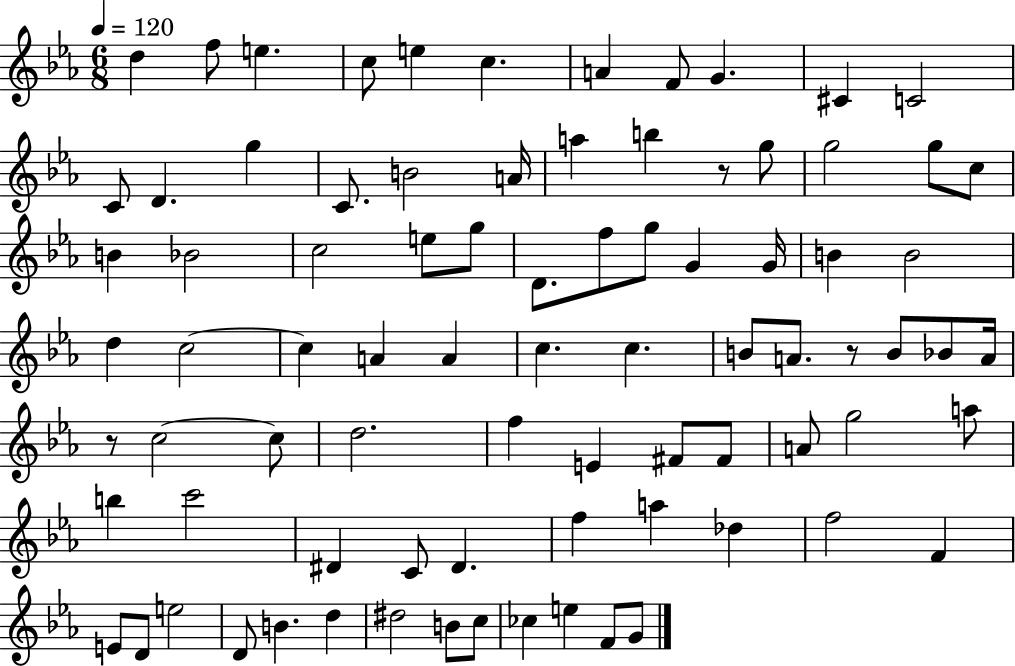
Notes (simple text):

D5/q F5/e E5/q. C5/e E5/q C5/q. A4/q F4/e G4/q. C#4/q C4/h C4/e D4/q. G5/q C4/e. B4/h A4/s A5/q B5/q R/e G5/e G5/h G5/e C5/e B4/q Bb4/h C5/h E5/e G5/e D4/e. F5/e G5/e G4/q G4/s B4/q B4/h D5/q C5/h C5/q A4/q A4/q C5/q. C5/q. B4/e A4/e. R/e B4/e Bb4/e A4/s R/e C5/h C5/e D5/h. F5/q E4/q F#4/e F#4/e A4/e G5/h A5/e B5/q C6/h D#4/q C4/e D#4/q. F5/q A5/q Db5/q F5/h F4/q E4/e D4/e E5/h D4/e B4/q. D5/q D#5/h B4/e C5/e Cb5/q E5/q F4/e G4/e